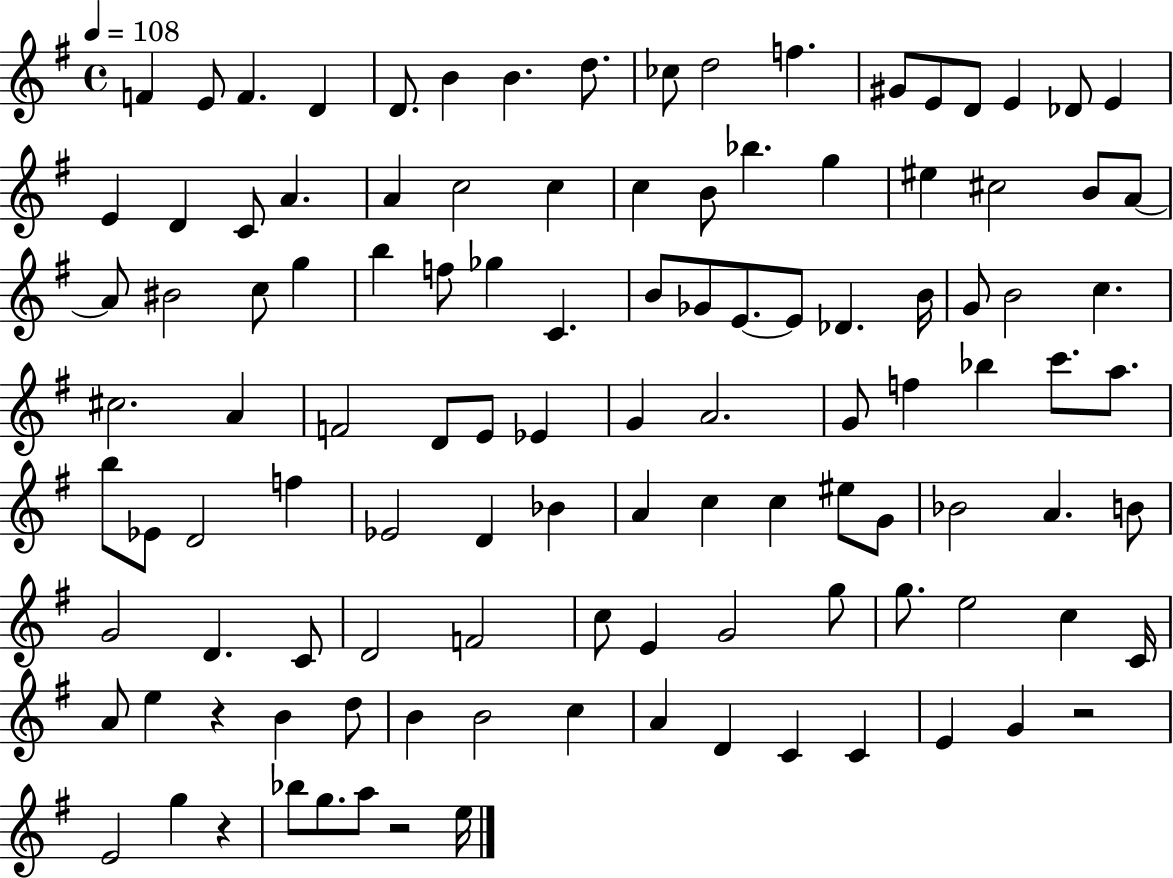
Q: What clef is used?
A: treble